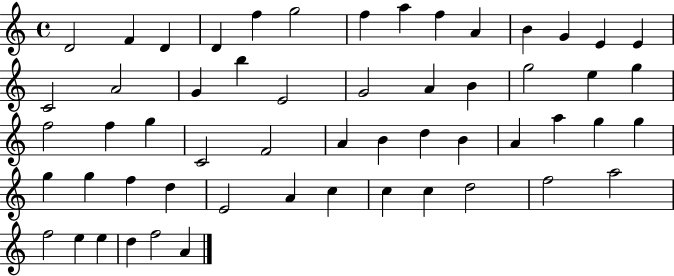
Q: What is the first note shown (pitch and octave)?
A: D4